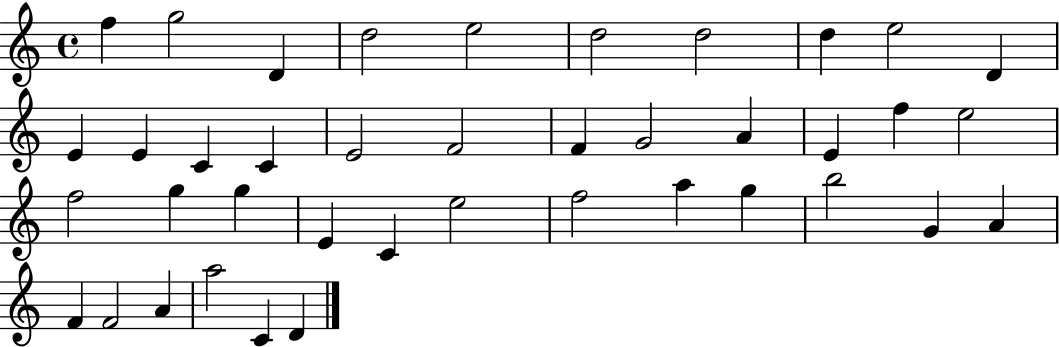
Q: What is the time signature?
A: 4/4